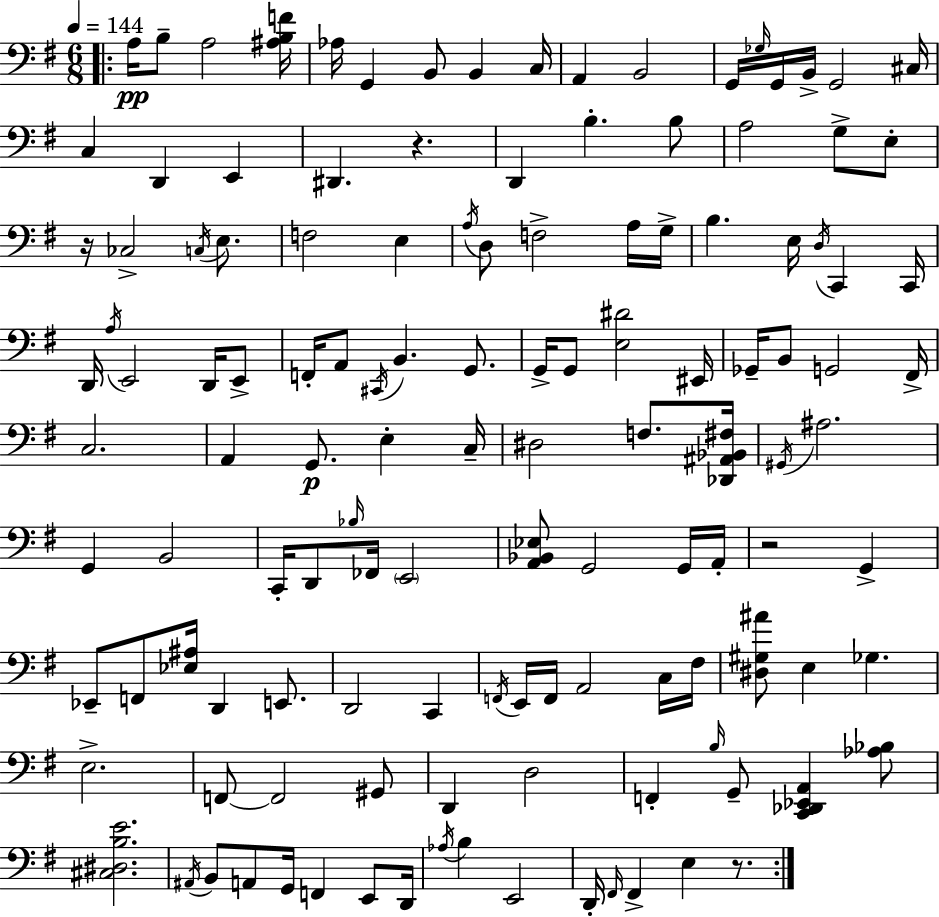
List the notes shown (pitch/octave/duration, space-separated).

A3/s B3/e A3/h [A#3,B3,F4]/s Ab3/s G2/q B2/e B2/q C3/s A2/q B2/h G2/s {Gb3/s} G2/s B2/s G2/h C#3/s C3/q D2/q E2/q D#2/q. R/q. D2/q B3/q. B3/e A3/h G3/e E3/e R/s Cb3/h {C3/s} E3/e. F3/h E3/q {A3/s} D3/e F3/h A3/s G3/s B3/q. E3/s {D3/s} C2/q C2/s D2/s {A3/s} E2/h D2/s E2/e F2/s A2/e {C#2/s} B2/q. G2/e. G2/s G2/e [E3,D#4]/h E#2/s Gb2/s B2/e G2/h F#2/s C3/h. A2/q G2/e. E3/q C3/s D#3/h F3/e. [Db2,A#2,Bb2,F#3]/s {G#2/s} A#3/h. G2/q B2/h C2/s D2/e {Bb3/s} Fb2/s E2/h [A2,Bb2,Eb3]/e G2/h G2/s A2/s R/h G2/q Eb2/e F2/e [Eb3,A#3]/s D2/q E2/e. D2/h C2/q {F2/s} E2/s F2/s A2/h C3/s F#3/s [D#3,G#3,A#4]/e E3/q Gb3/q. E3/h. F2/e F2/h G#2/e D2/q D3/h F2/q {B3/s} G2/e [C2,Db2,Eb2,A2]/q [Ab3,Bb3]/e [C#3,D#3,B3,E4]/h. {A#2/s} B2/e A2/e G2/s F2/q E2/e D2/s {Ab3/s} B3/q E2/h D2/s {F#2/s} F#2/q E3/q R/e.